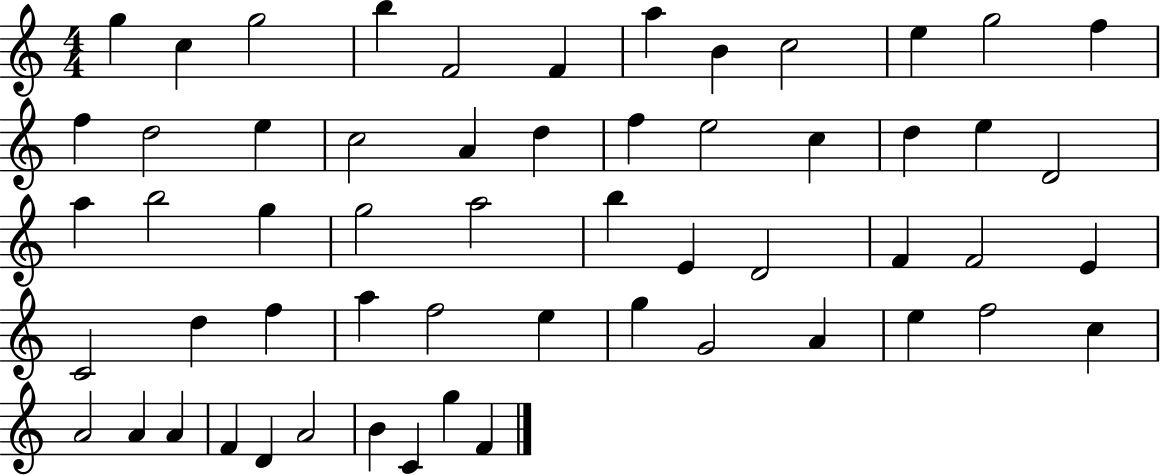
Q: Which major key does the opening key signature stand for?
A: C major